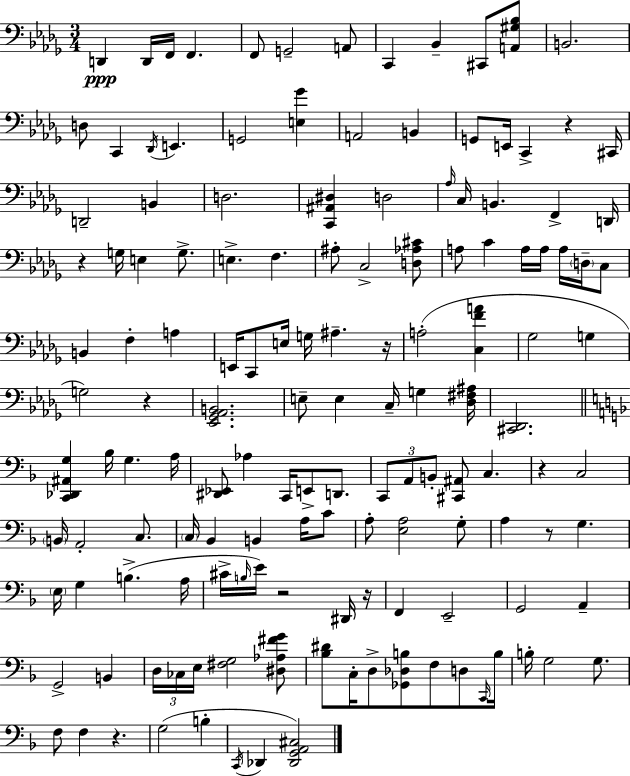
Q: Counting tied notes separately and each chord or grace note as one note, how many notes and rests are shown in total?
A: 143